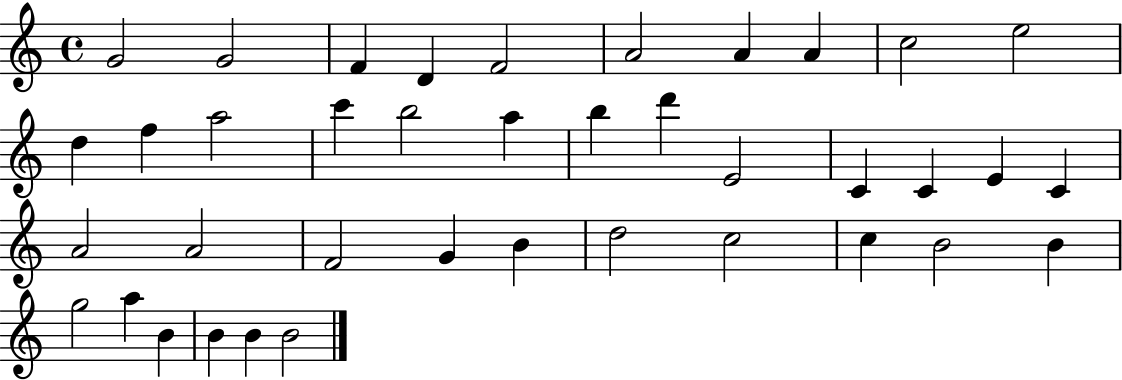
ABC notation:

X:1
T:
M:C
L:1/8
K:C
G4 G4 | F2 D2 F4 | A4 A2 A2 | c4 e4 |
d2 f2 a4 | c'2 b4 a2 | b2 d'2 E4 | C2 C2 E2 C2 |
A4 A4 | F4 G2 B2 | d4 c4 | c2 B4 B2 |
g4 a2 B2 | B2 B2 B4 |]